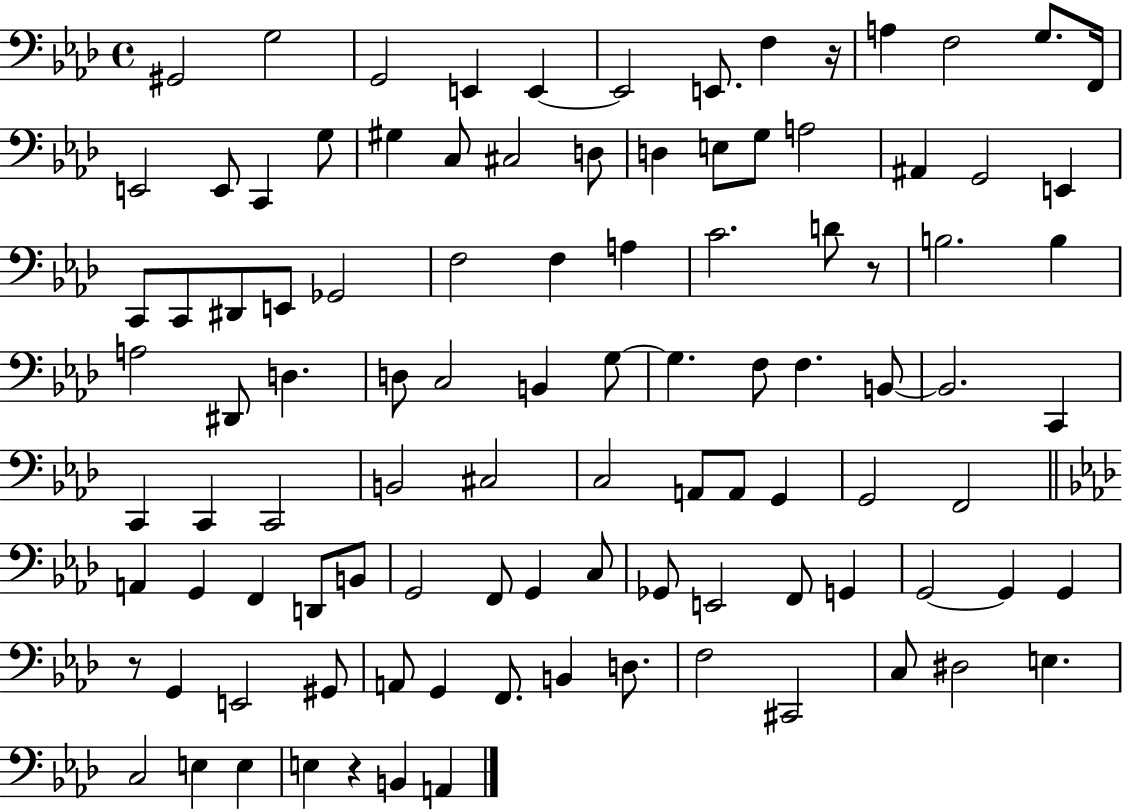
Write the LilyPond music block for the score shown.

{
  \clef bass
  \time 4/4
  \defaultTimeSignature
  \key aes \major
  gis,2 g2 | g,2 e,4 e,4~ | e,2 e,8. f4 r16 | a4 f2 g8. f,16 | \break e,2 e,8 c,4 g8 | gis4 c8 cis2 d8 | d4 e8 g8 a2 | ais,4 g,2 e,4 | \break c,8 c,8 dis,8 e,8 ges,2 | f2 f4 a4 | c'2. d'8 r8 | b2. b4 | \break a2 dis,8 d4. | d8 c2 b,4 g8~ | g4. f8 f4. b,8~ | b,2. c,4 | \break c,4 c,4 c,2 | b,2 cis2 | c2 a,8 a,8 g,4 | g,2 f,2 | \break \bar "||" \break \key aes \major a,4 g,4 f,4 d,8 b,8 | g,2 f,8 g,4 c8 | ges,8 e,2 f,8 g,4 | g,2~ g,4 g,4 | \break r8 g,4 e,2 gis,8 | a,8 g,4 f,8. b,4 d8. | f2 cis,2 | c8 dis2 e4. | \break c2 e4 e4 | e4 r4 b,4 a,4 | \bar "|."
}